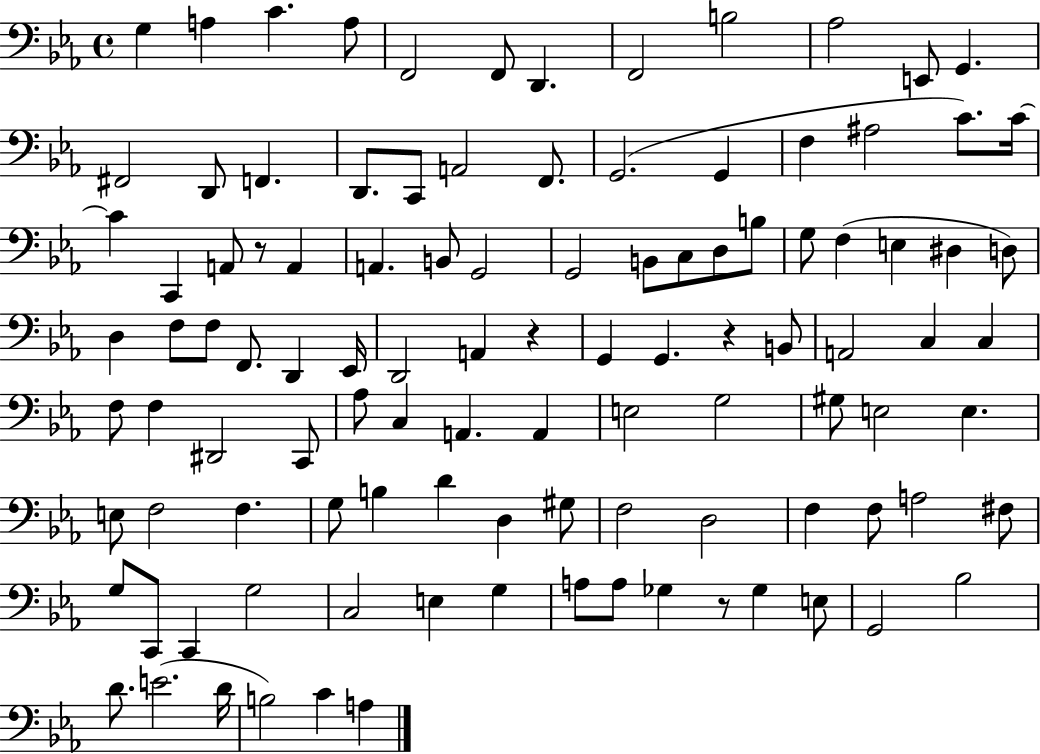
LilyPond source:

{
  \clef bass
  \time 4/4
  \defaultTimeSignature
  \key ees \major
  g4 a4 c'4. a8 | f,2 f,8 d,4. | f,2 b2 | aes2 e,8 g,4. | \break fis,2 d,8 f,4. | d,8. c,8 a,2 f,8. | g,2.( g,4 | f4 ais2 c'8.) c'16~ | \break c'4 c,4 a,8 r8 a,4 | a,4. b,8 g,2 | g,2 b,8 c8 d8 b8 | g8 f4( e4 dis4 d8) | \break d4 f8 f8 f,8. d,4 ees,16 | d,2 a,4 r4 | g,4 g,4. r4 b,8 | a,2 c4 c4 | \break f8 f4 dis,2 c,8 | aes8 c4 a,4. a,4 | e2 g2 | gis8 e2 e4. | \break e8 f2 f4. | g8 b4 d'4 d4 gis8 | f2 d2 | f4 f8 a2 fis8 | \break g8 c,8 c,4 g2 | c2 e4 g4 | a8 a8 ges4 r8 ges4 e8 | g,2 bes2 | \break d'8. e'2.( d'16 | b2) c'4 a4 | \bar "|."
}